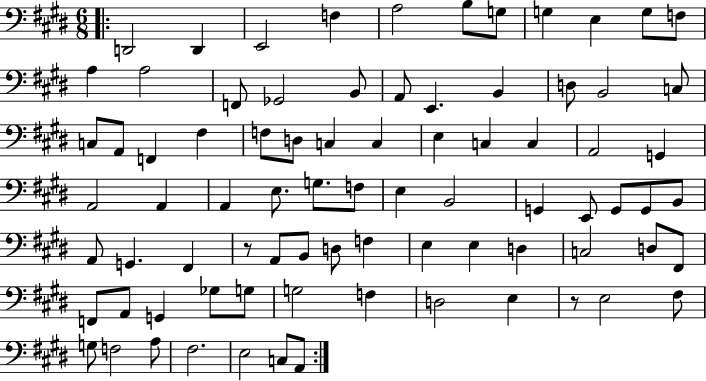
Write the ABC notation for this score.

X:1
T:
M:6/8
L:1/8
K:E clef=bass
|: =D,,4 =D,,2 | E,,4 =F,2 | A,4 B, =G, | =G,2 E,2 =G, =F, |
A,2 A,4 | =F,, _G,,4 B,, | A,, E,,3 B,,2 | =D, B,,4 =C, |
=C, A,, =F,,2 ^F,2 | =F, =D, =C,2 =C,2 | E,2 =C,2 =C,2 | A,,4 =G,,2 |
A,,4 A,,2 | A,,2 E,3/2 =G,3/2 =F, | E,2 B,,4 | =G,,2 E,, =G,, =G,, B,, |
A,, =G,,3 F,,2 | z A,, B,, =D, =F,2 | E,2 E,2 =D,2 | =C,4 =D, F,, |
=F,, A,, =G,,2 _G, =G, | =G,4 =F,2 | =D,4 E,2 | z E,4 F, |
=G, =F,4 A, | F,6 | E,4 =C, A,, :|